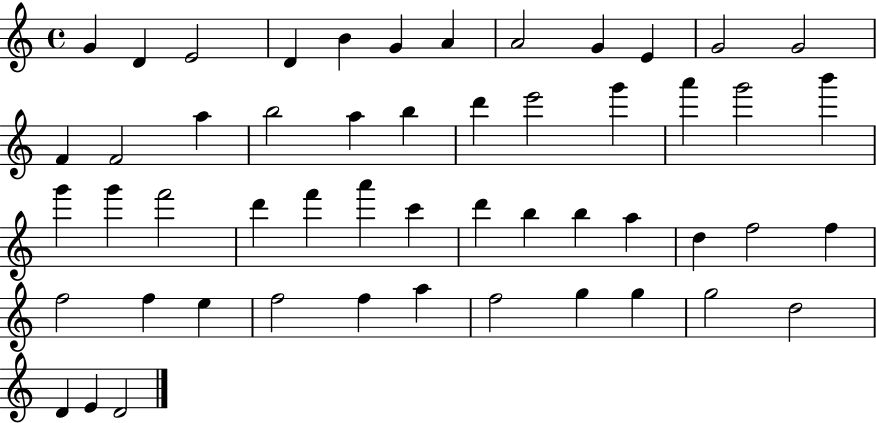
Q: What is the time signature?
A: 4/4